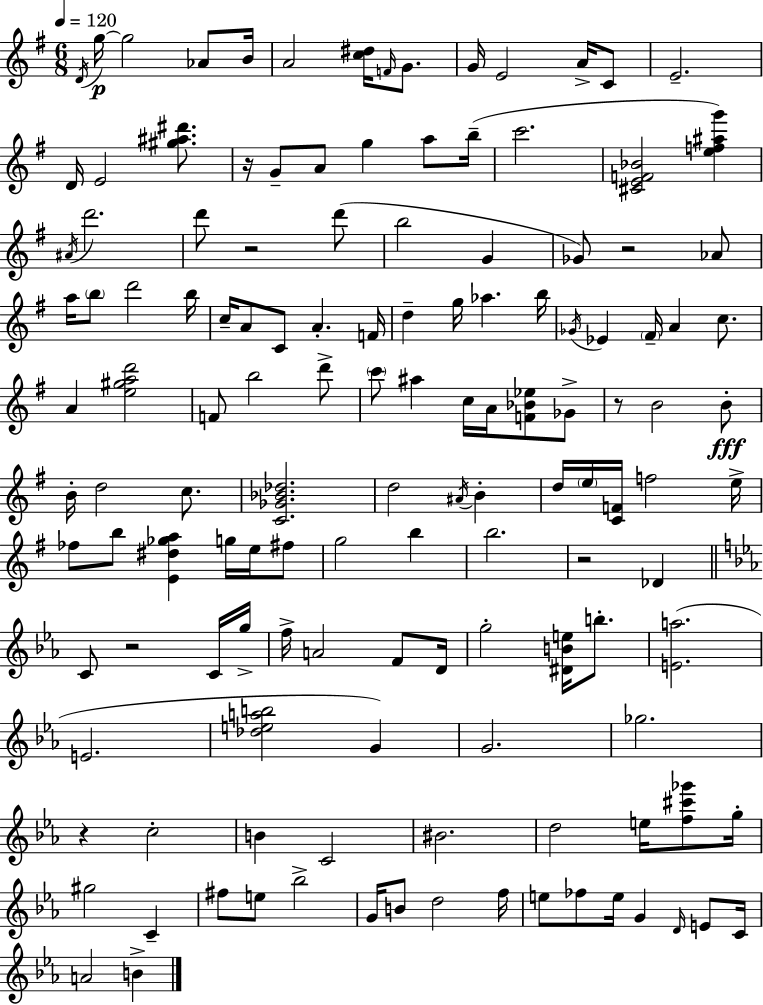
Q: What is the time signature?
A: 6/8